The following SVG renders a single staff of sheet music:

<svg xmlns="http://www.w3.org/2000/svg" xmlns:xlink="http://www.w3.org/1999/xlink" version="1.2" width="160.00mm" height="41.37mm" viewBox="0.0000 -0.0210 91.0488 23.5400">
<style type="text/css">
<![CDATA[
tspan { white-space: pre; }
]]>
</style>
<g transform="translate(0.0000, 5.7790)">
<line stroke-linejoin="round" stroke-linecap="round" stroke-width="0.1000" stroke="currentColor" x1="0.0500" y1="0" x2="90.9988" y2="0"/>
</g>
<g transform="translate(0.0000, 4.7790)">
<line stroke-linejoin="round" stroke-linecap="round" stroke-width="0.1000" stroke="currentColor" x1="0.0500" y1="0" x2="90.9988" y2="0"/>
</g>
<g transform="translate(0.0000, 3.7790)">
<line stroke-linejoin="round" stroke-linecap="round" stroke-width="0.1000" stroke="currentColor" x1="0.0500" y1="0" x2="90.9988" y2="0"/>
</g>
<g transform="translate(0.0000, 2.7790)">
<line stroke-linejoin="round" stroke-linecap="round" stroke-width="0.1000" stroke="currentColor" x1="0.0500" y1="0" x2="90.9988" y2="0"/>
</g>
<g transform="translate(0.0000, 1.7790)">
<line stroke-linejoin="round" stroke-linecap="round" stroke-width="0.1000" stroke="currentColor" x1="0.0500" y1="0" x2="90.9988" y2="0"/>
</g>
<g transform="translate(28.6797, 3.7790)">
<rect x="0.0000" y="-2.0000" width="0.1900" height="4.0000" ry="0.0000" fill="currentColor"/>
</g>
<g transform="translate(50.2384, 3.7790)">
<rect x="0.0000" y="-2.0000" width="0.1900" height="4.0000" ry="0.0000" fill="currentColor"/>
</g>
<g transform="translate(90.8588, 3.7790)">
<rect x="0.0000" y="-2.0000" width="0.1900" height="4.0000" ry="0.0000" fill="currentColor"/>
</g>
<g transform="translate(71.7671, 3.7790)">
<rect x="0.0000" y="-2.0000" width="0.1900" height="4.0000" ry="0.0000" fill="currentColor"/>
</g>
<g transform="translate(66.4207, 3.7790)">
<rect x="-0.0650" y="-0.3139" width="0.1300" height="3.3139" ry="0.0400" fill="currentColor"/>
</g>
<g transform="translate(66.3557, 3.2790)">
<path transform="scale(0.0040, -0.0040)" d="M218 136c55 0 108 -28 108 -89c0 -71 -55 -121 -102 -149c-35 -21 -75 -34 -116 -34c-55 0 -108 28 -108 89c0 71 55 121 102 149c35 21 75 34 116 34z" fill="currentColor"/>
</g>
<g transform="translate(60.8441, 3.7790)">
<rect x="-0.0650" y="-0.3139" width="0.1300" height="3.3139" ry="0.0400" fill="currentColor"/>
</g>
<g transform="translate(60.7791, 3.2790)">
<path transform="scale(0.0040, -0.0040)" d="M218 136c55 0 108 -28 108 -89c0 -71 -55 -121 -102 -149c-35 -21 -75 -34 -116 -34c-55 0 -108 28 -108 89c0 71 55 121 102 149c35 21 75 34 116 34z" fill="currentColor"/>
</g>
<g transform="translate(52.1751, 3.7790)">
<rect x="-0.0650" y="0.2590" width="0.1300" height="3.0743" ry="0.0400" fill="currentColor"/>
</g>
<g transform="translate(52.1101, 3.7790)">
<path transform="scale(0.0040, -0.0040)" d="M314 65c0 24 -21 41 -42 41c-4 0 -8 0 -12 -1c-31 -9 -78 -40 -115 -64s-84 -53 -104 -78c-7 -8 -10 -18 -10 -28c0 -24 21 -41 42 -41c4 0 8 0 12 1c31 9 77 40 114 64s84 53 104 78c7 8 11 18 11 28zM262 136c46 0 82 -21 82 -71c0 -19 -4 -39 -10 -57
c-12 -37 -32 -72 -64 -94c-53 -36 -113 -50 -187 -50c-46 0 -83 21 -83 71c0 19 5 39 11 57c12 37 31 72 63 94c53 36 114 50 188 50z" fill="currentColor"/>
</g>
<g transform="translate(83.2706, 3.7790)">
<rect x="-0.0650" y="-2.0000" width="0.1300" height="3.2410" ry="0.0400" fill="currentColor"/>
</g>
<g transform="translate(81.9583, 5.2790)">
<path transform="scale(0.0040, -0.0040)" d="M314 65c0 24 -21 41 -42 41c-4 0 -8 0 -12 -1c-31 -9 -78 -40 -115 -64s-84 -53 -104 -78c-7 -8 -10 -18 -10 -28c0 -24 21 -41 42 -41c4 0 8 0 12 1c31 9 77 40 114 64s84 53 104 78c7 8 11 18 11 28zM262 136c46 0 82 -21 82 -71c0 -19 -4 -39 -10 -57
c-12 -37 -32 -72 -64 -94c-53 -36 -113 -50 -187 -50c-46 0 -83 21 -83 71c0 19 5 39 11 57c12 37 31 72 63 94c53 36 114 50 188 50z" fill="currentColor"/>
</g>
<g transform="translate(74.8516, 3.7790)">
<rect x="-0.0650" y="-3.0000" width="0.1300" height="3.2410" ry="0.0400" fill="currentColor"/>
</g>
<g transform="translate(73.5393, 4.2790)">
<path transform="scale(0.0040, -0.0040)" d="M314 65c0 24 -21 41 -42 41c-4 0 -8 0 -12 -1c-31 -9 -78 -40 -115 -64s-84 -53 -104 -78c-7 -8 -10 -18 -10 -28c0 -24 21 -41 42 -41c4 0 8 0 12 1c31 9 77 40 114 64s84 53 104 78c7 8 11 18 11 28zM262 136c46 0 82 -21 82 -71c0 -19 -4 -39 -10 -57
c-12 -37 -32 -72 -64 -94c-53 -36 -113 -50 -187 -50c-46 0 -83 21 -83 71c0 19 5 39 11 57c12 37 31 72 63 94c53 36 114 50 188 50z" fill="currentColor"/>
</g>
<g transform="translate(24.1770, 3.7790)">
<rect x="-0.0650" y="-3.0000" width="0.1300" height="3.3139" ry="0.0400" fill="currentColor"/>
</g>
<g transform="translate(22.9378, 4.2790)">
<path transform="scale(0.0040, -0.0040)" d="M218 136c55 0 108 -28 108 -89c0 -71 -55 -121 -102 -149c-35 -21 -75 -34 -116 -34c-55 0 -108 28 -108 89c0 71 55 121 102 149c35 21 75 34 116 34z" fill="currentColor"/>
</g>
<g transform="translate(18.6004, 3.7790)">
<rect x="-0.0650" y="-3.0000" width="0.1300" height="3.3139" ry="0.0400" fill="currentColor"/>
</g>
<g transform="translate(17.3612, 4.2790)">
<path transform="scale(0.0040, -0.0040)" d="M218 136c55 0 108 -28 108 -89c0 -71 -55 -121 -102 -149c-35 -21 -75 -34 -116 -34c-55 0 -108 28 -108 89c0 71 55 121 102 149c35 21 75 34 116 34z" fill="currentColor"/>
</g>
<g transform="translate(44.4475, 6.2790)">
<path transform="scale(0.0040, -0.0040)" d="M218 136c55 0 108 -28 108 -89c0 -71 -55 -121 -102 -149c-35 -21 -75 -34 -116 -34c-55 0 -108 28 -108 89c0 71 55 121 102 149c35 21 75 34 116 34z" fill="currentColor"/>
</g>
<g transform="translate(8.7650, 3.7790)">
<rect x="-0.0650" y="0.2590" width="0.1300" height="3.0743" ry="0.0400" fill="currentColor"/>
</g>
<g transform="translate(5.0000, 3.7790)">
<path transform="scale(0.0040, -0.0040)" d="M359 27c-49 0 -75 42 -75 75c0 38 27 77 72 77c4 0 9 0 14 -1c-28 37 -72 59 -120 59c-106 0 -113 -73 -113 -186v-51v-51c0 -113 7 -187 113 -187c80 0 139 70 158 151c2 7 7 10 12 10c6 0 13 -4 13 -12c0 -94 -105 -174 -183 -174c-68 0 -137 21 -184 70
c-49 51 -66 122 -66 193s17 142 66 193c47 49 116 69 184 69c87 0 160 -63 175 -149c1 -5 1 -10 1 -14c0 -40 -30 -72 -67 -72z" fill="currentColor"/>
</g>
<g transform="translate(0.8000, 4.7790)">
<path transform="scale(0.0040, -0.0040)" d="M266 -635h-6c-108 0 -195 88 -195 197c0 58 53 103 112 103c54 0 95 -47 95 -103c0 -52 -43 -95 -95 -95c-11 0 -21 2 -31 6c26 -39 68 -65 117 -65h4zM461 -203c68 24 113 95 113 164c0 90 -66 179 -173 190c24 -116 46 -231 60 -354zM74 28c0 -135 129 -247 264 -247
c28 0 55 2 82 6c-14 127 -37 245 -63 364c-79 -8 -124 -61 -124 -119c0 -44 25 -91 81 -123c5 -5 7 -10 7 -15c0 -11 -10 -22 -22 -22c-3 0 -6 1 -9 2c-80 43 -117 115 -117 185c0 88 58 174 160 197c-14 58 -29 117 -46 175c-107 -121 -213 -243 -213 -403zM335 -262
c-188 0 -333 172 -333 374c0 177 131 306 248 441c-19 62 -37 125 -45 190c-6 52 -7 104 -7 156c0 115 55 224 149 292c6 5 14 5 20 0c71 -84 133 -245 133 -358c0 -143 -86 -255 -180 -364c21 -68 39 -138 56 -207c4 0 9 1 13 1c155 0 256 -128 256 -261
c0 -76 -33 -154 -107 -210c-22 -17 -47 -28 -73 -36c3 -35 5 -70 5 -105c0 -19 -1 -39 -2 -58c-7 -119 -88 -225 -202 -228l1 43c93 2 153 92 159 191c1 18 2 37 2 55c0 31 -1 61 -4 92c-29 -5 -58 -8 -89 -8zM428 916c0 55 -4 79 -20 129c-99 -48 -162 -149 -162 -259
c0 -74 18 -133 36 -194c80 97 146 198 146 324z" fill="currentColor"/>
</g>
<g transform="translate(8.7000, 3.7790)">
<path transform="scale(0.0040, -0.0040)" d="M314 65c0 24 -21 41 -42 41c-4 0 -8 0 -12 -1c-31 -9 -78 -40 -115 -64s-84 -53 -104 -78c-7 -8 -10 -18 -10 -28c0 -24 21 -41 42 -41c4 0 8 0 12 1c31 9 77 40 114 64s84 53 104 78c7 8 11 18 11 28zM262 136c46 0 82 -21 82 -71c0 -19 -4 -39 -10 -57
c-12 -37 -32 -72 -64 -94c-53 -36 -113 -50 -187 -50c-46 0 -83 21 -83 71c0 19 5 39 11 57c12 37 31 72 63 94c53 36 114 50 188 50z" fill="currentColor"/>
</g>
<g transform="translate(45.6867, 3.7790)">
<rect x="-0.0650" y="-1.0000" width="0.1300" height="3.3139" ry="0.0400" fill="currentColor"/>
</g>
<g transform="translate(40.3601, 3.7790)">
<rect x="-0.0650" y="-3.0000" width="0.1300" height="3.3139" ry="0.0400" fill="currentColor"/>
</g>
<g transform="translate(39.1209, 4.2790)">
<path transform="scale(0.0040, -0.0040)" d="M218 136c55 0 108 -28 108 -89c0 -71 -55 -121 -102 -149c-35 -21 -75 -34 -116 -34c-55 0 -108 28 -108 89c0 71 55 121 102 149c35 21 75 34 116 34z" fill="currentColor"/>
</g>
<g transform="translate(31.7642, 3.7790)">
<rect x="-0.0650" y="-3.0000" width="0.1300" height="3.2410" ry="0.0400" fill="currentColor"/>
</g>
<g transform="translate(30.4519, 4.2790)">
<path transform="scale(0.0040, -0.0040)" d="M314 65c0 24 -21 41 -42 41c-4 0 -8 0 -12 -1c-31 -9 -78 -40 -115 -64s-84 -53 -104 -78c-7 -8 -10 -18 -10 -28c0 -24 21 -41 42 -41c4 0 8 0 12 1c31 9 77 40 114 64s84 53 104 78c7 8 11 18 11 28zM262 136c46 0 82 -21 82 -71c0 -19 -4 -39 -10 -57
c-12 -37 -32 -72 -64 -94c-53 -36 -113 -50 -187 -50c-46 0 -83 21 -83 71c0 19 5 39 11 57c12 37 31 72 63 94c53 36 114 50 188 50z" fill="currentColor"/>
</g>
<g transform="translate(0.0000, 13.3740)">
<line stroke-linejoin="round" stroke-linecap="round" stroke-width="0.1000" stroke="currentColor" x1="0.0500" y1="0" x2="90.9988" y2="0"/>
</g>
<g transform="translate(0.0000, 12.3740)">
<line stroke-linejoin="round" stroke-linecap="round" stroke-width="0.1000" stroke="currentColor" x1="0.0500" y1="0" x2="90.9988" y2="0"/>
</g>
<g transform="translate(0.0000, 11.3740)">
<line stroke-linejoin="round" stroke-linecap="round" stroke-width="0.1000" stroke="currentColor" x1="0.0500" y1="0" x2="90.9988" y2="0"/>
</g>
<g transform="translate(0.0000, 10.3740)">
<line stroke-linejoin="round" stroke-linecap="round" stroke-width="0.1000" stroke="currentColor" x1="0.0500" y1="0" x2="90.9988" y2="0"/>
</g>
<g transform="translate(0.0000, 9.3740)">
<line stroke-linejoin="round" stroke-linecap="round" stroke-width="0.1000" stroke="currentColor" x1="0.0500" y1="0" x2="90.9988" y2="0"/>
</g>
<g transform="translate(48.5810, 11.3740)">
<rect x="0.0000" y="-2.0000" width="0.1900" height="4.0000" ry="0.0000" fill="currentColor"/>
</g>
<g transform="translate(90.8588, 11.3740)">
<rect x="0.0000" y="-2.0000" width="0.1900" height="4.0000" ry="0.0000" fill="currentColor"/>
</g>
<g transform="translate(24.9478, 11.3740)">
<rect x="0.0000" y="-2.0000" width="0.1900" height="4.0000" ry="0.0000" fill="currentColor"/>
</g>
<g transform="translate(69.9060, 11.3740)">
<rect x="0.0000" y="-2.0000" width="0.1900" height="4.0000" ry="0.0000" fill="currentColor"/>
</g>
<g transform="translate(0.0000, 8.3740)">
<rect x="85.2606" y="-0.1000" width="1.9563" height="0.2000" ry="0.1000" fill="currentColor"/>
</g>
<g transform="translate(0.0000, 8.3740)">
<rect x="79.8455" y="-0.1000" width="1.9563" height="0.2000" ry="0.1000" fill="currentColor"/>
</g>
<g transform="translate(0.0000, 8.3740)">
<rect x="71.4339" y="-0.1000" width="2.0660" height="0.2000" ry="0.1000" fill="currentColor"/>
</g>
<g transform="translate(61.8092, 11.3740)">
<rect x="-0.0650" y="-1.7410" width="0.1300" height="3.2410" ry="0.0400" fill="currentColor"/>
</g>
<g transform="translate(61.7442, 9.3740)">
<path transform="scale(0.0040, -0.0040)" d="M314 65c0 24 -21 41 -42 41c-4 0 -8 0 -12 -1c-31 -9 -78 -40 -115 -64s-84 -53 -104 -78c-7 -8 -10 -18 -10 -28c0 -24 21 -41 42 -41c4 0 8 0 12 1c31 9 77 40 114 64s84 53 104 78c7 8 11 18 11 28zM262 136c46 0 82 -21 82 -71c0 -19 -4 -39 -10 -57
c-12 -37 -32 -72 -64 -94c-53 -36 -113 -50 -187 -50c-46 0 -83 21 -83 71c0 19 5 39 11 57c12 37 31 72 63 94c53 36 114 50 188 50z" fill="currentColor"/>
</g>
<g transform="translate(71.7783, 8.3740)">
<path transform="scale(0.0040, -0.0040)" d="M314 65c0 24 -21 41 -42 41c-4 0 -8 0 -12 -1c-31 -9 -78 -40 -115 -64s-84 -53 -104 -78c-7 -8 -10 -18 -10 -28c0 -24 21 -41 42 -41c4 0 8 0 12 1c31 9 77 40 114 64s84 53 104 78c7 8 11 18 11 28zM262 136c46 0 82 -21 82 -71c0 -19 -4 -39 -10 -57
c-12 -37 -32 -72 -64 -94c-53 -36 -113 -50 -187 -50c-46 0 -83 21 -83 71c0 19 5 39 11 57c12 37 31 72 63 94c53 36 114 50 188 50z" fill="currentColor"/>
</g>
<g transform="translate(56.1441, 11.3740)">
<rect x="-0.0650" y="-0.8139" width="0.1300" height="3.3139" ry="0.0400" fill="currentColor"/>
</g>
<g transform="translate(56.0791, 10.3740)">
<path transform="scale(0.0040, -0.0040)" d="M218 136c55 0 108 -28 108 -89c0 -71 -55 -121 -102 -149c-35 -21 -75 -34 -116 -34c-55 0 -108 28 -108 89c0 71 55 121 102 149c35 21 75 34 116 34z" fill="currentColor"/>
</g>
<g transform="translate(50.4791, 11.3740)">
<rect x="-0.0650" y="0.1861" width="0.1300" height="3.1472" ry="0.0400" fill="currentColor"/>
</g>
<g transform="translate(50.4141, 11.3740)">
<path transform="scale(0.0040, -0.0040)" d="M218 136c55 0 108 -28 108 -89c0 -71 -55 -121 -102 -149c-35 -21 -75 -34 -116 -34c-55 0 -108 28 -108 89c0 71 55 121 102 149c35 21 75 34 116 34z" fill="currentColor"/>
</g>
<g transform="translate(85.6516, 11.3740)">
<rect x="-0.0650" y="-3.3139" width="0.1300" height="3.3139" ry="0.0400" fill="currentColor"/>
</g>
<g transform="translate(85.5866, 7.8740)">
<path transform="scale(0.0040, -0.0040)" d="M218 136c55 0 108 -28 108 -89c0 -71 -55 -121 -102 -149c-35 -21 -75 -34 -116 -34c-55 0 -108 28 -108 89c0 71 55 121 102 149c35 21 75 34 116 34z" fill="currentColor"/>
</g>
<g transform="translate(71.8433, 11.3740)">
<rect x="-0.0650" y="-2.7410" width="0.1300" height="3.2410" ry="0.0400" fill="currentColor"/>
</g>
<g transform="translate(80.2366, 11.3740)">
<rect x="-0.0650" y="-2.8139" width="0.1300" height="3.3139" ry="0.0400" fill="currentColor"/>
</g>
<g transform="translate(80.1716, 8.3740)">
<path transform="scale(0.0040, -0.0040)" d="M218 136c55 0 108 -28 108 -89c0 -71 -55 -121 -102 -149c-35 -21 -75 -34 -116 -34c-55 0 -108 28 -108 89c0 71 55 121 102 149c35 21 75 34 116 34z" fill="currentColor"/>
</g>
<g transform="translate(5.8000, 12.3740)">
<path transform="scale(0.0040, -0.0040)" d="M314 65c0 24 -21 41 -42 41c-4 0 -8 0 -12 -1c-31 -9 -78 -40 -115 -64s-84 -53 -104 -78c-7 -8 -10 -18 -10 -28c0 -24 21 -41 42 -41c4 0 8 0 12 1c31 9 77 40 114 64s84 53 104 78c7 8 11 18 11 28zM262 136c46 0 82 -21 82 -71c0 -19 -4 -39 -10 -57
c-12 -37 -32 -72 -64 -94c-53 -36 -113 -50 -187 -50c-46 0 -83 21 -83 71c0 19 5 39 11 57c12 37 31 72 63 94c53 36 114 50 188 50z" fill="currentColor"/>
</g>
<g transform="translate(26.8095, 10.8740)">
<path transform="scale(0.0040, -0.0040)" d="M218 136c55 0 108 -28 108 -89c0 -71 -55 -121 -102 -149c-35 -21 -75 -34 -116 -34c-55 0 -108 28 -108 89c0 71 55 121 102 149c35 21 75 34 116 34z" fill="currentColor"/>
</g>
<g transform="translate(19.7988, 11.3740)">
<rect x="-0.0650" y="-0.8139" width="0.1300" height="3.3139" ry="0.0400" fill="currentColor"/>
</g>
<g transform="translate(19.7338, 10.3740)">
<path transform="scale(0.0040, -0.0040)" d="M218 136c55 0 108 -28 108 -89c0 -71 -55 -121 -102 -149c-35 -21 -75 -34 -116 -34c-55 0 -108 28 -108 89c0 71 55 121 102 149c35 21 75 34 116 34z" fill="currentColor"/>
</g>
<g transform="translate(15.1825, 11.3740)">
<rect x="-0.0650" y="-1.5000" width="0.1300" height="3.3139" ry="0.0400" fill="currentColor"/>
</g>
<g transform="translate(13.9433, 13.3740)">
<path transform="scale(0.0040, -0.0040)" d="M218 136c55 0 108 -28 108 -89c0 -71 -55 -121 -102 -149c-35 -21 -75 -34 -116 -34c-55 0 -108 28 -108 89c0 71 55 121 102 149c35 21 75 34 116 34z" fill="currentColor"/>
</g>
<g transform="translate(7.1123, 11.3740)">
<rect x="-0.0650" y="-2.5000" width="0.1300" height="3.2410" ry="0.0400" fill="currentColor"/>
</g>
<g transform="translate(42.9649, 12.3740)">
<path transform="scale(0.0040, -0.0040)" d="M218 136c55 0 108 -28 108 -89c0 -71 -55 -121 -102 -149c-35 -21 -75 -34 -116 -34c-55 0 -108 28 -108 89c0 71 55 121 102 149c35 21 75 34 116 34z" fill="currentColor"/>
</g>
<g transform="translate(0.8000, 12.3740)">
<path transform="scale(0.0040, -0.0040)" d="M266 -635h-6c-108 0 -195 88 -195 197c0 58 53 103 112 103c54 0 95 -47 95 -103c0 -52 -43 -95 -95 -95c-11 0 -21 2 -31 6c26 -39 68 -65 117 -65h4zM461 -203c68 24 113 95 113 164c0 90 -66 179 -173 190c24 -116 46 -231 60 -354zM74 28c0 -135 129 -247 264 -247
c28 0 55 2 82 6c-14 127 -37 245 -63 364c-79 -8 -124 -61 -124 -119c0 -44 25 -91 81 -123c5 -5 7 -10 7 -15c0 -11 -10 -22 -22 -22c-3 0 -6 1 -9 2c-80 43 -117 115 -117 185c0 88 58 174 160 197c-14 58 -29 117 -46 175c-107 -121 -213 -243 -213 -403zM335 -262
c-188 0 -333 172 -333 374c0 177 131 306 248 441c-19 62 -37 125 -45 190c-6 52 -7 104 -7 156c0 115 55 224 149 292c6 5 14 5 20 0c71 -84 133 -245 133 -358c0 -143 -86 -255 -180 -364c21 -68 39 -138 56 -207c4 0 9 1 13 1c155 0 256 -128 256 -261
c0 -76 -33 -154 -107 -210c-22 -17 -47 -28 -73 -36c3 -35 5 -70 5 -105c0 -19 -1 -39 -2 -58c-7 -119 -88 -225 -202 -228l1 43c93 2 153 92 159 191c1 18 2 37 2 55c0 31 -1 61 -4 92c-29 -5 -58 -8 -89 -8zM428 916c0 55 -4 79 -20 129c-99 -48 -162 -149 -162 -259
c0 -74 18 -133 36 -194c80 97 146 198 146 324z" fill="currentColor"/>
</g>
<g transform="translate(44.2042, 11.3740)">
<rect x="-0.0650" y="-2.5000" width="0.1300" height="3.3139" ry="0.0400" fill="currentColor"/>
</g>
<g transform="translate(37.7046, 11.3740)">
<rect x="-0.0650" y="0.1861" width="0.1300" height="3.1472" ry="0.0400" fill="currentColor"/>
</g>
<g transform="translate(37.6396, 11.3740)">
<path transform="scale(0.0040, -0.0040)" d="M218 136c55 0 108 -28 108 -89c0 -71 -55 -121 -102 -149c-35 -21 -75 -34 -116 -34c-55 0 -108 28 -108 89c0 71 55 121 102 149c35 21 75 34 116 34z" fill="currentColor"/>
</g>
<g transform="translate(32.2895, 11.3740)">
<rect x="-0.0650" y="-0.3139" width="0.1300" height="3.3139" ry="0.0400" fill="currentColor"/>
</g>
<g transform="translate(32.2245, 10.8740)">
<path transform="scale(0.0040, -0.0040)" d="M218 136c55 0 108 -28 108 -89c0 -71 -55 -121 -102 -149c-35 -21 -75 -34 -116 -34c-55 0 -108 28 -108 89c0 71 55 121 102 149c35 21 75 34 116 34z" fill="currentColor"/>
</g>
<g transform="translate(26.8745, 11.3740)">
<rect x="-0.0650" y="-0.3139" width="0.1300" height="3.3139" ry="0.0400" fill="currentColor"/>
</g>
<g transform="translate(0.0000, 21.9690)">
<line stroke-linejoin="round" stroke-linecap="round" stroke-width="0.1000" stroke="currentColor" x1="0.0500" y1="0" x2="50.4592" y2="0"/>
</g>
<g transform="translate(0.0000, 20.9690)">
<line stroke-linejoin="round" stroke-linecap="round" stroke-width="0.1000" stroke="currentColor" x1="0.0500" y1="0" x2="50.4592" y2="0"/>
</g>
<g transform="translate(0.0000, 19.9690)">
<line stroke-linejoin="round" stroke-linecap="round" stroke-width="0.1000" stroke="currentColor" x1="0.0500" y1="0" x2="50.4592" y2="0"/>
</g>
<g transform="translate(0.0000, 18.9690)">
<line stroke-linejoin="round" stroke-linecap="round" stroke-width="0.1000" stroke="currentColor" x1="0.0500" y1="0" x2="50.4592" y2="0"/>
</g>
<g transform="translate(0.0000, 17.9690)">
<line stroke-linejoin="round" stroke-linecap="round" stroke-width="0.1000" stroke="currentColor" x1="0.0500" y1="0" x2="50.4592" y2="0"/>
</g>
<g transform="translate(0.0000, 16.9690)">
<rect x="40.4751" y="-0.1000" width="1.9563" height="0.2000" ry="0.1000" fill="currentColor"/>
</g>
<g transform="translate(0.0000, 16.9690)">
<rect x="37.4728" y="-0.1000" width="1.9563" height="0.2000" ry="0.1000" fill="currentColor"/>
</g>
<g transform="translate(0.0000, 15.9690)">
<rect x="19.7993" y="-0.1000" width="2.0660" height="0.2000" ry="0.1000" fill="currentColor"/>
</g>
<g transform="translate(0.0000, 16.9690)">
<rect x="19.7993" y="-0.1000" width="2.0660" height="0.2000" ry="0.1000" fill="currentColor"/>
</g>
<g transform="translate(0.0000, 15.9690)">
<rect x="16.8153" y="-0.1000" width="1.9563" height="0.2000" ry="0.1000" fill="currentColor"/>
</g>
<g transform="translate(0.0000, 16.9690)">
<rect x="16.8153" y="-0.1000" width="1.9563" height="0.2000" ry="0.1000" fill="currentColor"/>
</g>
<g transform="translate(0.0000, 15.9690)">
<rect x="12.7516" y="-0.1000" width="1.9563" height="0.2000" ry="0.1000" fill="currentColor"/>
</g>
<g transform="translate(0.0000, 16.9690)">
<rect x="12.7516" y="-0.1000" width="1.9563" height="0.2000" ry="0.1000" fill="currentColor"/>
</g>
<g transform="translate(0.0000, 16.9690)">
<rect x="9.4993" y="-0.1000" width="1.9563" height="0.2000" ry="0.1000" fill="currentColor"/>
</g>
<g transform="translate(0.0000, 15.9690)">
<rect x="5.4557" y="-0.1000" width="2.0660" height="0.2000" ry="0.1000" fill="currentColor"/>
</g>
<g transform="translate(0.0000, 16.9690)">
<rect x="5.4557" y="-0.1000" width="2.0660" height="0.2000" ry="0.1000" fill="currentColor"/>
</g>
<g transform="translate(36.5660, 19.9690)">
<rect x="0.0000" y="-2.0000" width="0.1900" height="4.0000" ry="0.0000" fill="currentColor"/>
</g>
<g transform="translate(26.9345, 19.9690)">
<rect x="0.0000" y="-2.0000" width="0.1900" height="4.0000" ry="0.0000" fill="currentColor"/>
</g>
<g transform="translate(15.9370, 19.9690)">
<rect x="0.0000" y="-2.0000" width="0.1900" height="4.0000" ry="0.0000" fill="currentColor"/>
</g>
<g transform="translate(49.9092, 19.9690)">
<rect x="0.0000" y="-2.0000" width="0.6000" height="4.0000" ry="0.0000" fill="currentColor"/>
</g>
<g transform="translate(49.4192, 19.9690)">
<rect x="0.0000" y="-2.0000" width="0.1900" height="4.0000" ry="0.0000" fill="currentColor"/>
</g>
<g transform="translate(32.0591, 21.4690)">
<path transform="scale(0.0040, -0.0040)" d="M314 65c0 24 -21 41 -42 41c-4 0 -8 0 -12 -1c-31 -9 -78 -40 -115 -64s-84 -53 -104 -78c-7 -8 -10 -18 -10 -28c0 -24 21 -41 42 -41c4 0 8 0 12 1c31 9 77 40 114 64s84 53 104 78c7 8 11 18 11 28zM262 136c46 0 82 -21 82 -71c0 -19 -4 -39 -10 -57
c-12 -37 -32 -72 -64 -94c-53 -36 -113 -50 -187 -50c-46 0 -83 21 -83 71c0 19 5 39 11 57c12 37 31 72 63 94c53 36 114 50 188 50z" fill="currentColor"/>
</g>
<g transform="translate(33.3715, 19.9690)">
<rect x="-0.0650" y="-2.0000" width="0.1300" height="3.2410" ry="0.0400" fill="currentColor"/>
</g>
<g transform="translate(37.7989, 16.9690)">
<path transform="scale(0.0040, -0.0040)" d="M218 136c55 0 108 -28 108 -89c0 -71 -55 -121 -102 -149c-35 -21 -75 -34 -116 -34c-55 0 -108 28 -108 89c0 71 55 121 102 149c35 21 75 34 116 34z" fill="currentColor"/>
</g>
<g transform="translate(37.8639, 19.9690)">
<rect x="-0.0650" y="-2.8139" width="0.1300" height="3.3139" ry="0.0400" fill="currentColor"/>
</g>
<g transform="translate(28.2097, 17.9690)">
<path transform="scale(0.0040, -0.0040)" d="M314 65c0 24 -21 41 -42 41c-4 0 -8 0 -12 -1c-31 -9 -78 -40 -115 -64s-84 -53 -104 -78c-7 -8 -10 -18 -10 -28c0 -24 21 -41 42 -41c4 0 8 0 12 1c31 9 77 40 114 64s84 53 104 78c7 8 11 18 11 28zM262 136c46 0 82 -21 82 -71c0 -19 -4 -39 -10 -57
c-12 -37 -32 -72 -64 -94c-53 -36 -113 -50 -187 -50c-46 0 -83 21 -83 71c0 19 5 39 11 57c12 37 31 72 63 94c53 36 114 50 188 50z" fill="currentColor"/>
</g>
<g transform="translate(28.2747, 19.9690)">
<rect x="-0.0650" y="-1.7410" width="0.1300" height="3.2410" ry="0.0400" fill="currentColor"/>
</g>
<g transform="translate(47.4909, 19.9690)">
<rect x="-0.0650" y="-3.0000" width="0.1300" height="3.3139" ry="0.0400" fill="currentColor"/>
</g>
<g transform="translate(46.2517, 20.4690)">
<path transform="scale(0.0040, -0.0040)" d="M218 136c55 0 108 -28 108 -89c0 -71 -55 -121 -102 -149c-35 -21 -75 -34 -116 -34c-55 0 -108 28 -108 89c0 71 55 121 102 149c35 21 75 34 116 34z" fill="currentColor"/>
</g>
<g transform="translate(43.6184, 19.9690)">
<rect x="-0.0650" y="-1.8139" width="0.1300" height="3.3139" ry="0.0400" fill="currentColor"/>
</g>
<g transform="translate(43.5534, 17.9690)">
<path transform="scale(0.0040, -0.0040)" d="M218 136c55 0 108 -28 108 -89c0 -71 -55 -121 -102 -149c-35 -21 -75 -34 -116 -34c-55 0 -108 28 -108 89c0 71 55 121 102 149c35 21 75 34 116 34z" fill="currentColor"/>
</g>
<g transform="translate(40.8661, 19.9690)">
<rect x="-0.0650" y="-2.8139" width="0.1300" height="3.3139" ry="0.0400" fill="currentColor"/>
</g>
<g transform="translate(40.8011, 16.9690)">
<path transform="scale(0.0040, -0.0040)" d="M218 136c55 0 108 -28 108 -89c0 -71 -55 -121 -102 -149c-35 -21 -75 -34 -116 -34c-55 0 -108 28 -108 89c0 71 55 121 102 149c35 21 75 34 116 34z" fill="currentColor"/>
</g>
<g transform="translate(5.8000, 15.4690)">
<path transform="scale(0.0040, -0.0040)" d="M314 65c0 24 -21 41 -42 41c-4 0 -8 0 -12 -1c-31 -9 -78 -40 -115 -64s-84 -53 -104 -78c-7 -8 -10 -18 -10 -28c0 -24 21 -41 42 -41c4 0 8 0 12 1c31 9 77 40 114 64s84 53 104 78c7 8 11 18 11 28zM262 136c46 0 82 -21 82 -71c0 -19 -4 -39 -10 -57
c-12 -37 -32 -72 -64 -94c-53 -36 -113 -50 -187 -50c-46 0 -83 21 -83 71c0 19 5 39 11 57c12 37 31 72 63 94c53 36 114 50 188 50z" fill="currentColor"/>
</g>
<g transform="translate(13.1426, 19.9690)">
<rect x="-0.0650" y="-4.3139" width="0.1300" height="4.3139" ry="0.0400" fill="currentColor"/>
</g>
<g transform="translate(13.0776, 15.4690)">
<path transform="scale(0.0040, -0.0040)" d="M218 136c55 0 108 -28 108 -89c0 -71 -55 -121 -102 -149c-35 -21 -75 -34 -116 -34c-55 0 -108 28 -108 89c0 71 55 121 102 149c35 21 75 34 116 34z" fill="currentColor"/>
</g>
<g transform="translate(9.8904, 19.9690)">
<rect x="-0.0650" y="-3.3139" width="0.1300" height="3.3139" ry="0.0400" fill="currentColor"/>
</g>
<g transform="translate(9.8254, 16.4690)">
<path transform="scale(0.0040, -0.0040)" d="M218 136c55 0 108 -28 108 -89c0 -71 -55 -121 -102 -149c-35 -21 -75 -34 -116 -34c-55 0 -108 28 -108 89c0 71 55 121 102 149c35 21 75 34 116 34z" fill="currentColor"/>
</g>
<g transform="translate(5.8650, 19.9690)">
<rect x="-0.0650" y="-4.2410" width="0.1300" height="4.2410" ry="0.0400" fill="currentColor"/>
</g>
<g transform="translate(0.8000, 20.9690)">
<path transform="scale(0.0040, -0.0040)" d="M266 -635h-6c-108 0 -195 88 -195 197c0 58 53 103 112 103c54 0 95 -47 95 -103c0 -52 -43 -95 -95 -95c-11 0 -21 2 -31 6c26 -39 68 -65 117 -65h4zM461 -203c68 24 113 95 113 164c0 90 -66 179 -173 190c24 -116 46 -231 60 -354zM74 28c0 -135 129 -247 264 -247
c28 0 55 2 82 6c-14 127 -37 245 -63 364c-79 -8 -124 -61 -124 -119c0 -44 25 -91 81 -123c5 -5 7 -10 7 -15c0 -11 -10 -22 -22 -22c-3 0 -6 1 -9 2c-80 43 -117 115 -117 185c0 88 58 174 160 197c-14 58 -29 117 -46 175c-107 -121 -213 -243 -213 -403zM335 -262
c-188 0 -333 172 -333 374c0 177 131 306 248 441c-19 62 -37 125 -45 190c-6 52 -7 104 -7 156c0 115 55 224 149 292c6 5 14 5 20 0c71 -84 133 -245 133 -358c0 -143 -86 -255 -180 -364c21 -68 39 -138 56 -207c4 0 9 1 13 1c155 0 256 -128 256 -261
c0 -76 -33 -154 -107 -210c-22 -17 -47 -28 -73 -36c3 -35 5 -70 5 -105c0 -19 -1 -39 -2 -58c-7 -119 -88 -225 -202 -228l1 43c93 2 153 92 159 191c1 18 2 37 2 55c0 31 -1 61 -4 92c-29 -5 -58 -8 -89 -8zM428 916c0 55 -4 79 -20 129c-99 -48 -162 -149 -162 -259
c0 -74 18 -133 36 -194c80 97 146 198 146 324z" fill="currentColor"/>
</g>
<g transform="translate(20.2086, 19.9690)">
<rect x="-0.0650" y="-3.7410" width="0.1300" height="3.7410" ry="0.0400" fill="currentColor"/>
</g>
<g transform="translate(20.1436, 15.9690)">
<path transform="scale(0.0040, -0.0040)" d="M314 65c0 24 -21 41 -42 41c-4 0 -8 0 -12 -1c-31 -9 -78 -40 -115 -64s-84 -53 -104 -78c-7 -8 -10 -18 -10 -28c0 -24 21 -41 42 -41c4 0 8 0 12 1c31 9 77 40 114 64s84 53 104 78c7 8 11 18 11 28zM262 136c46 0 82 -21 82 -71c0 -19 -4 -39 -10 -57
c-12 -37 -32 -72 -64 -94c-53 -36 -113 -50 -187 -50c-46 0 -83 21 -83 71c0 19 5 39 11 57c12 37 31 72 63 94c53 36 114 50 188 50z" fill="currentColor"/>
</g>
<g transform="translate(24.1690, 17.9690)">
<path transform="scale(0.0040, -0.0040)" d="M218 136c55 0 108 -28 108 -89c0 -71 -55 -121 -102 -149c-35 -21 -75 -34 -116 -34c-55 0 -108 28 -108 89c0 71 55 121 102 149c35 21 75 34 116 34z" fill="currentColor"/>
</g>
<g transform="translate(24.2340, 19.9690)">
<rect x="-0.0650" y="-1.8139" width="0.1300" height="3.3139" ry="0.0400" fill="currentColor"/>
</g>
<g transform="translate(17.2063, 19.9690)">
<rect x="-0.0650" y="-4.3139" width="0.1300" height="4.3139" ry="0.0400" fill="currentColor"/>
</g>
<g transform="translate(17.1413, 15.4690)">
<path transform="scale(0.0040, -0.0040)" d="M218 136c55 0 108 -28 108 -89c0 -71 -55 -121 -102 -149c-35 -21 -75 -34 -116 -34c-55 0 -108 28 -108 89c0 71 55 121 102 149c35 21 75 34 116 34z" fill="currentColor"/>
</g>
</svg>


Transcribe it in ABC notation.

X:1
T:
M:C
L:1/8
K:C
B4 A2 A2 | A4 A2 D2 | B4 c2 c2 | A4 F4 |
G4 E2 d2 | c2 c2 B2 G2 | B2 d2 f4 | a4 a2 b2 |
d'4 b2 d'2 | d'2 c'4 f2 | f4 F4 | a2 a2 f2 A2 |]